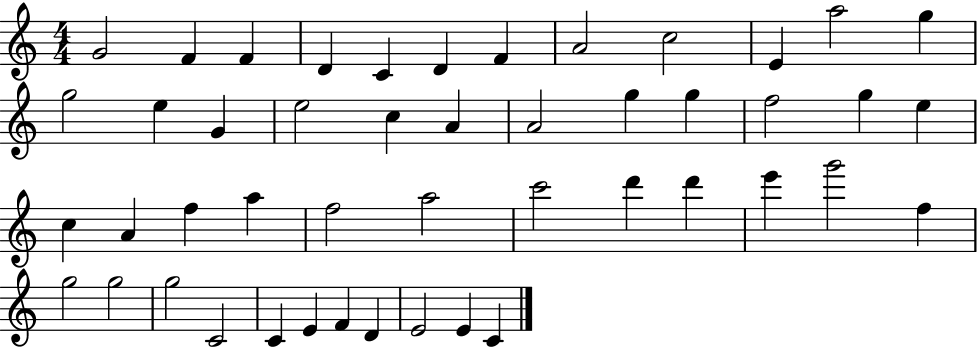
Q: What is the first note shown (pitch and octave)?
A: G4